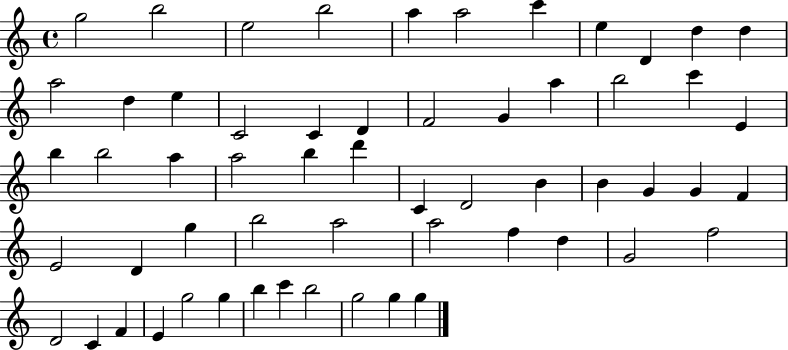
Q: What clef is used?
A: treble